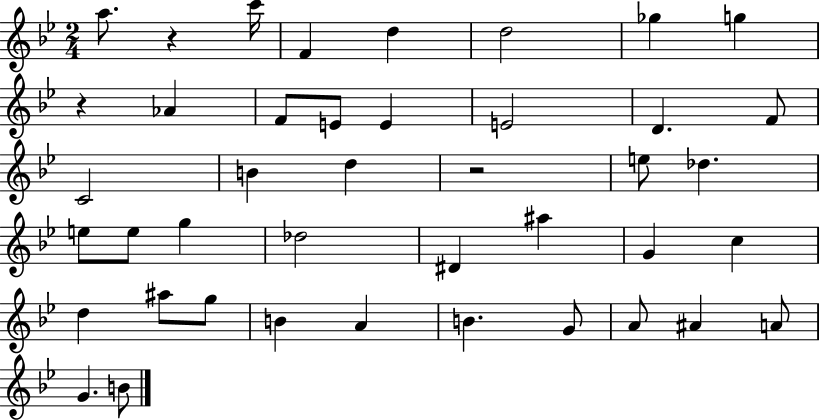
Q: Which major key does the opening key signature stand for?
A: Bb major